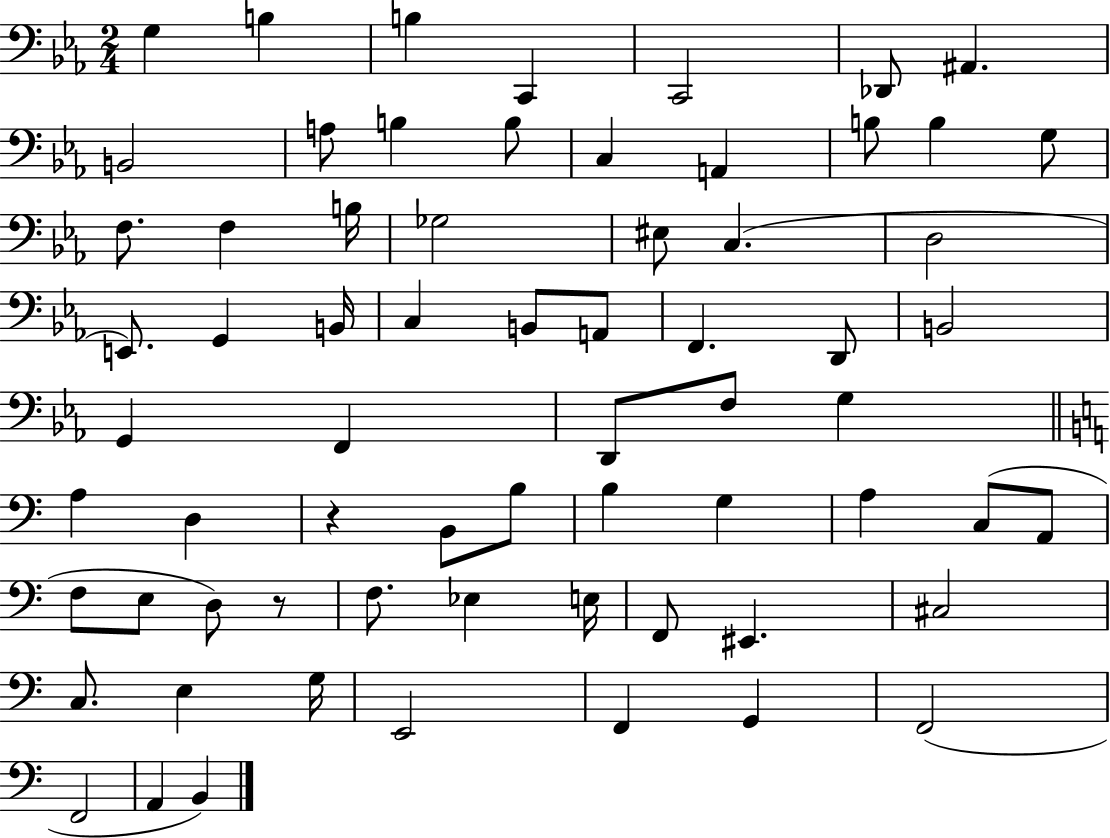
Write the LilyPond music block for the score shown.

{
  \clef bass
  \numericTimeSignature
  \time 2/4
  \key ees \major
  g4 b4 | b4 c,4 | c,2 | des,8 ais,4. | \break b,2 | a8 b4 b8 | c4 a,4 | b8 b4 g8 | \break f8. f4 b16 | ges2 | eis8 c4.( | d2 | \break e,8.) g,4 b,16 | c4 b,8 a,8 | f,4. d,8 | b,2 | \break g,4 f,4 | d,8 f8 g4 | \bar "||" \break \key c \major a4 d4 | r4 b,8 b8 | b4 g4 | a4 c8( a,8 | \break f8 e8 d8) r8 | f8. ees4 e16 | f,8 eis,4. | cis2 | \break c8. e4 g16 | e,2 | f,4 g,4 | f,2( | \break f,2 | a,4 b,4) | \bar "|."
}